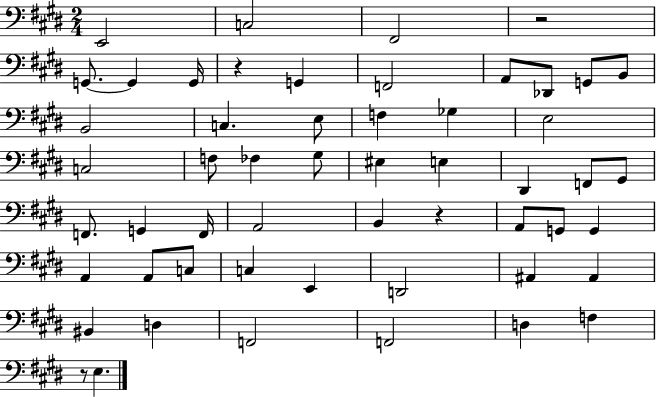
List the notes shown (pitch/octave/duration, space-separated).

E2/h C3/h F#2/h R/h G2/e. G2/q G2/s R/q G2/q F2/h A2/e Db2/e G2/e B2/e B2/h C3/q. E3/e F3/q Gb3/q E3/h C3/h F3/e Fb3/q G#3/e E#3/q E3/q D#2/q F2/e G#2/e F2/e. G2/q F2/s A2/h B2/q R/q A2/e G2/e G2/q A2/q A2/e C3/e C3/q E2/q D2/h A#2/q A#2/q B#2/q D3/q F2/h F2/h D3/q F3/q R/e E3/q.